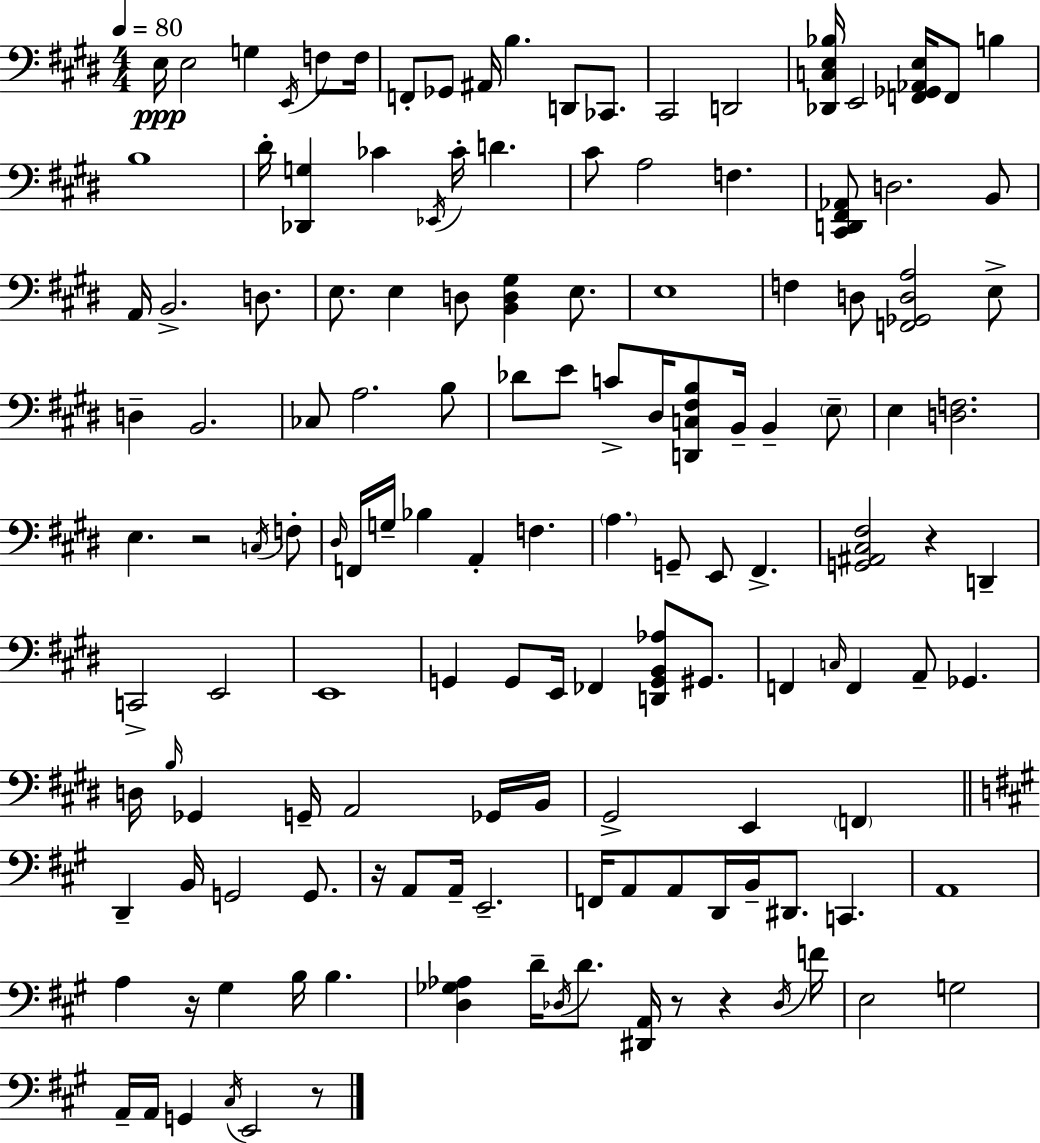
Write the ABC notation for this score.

X:1
T:
M:4/4
L:1/8
Q:1/4=80
K:E clef=bass
!ppp!E,/2 E,4 =G,2 {/E,,/2} =F, =F,/2 | .=F,, _G,, ^A,,/2 B,3 =D,, _C,,3/2 | C,,4 =D,,4 | [_D,,=C,E,_B,]/2 E,,4 [=F,,_G,,_A,,E,]/2 =F,, =B,2 |
B,8 | .D/2 [_D,,=G,]2 _C2 {/_E,,/2} ._C/2 =D3 | C A,4 =F,3 | [C,,=D,,F,,_A,,] =D,6 B,, |
A,,/2 !accent!B,,6 =D,3/2 | E,3/2 E,2 =D, [B,,=D,G,]2 E,3/2 | E,8 | =F,2 =D, [=F,,_G,,=D,A,]4 !accent!E, |
!tenuto!=D,2 B,,6 | _C, A,6 B, | _D E !accent!=C ^D,/2 [=D,,=C,F,B,] !tenuto!B,,/2 !tenuto!B,,2 !tenuto!E, | E,2 [=D,=F,]6 |
E,3 z4 {/=C,/2} .=F, | {D,/2} =F,,/2 !tenuto!=G,/2 _B,2 .A,,2 =F,3 | A,3 !tenuto!=G,, E,, !accent!F,,3 | [=G,,^A,,C,F,]4 z2 !tenuto!=D,,2 |
!accent!=C,,4 E,,4 | E,,8 | =G,,2 =G,, E,,/2 _F,,2 [=D,,=G,,B,,_A,] ^G,,3/2 | =F,,2 {=C,/2} =F,,2 !tenuto!A,, _G,,3 |
=D,/2 {B,/2} _G,,2 !tenuto!=G,,/2 A,,4 _G,,/2 B,,/2 | !accent!G,,4 E,,2 =F,,2 ||
K:A clef=bass
!tenuto!D,,2 B,,/2 =G,,4 =G,,3/2 | z/2 A,, !tenuto!A,,/2 !tenuto!E,,6 | =F,,/2 A,, A,, D,,/2 !tenuto!B,,/2 ^D,,3/2 =C,,3 | A,,8 |
A,2 z/2 G,2 B,/2 B,3 | [D,_G,_A,]2 !tenuto!D/2 {/_D,/2} =D3/2 [^D,,=A,,]/2 z z2 {/_D,/2} =F/2 | E,4 =G,4 | !tenuto!A,,/2 A,,/2 =G,,2 {/C,/2} E,,4 z |]